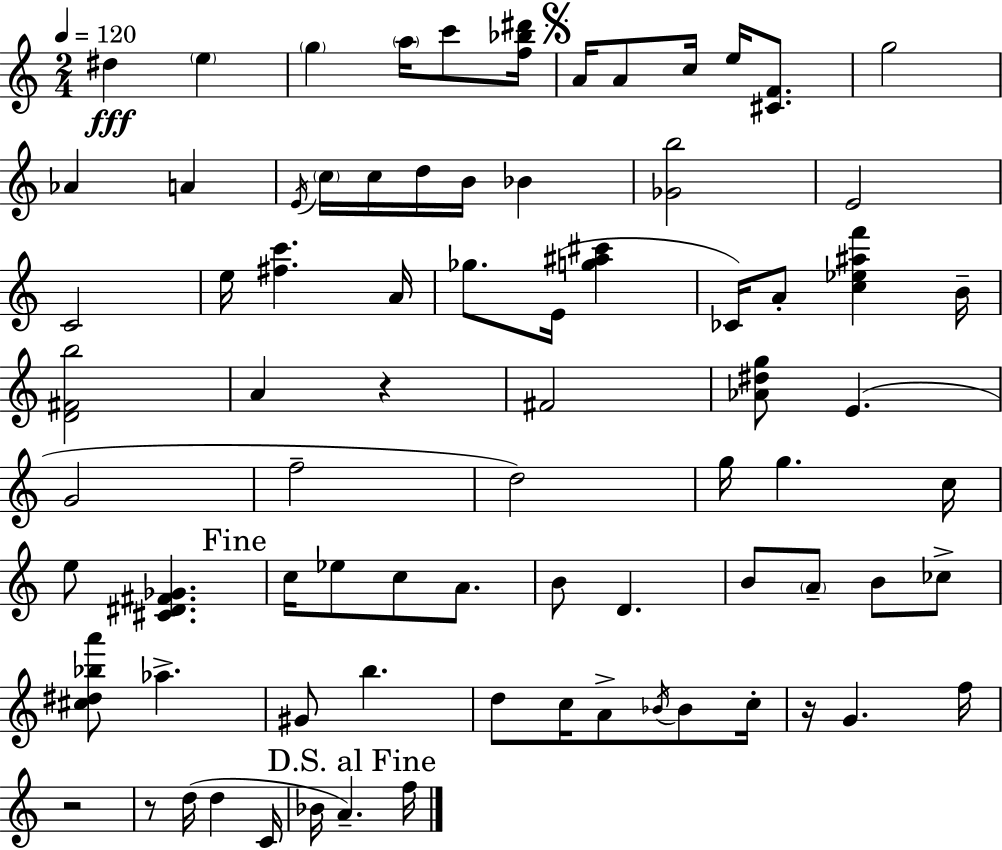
X:1
T:
M:2/4
L:1/8
Q:1/4=120
K:C
!fff!^d2 e2 | g2 a/2 c' [f_b^d']/2 !segno!| A/2 A c/2 e/2 [^CF]3/2 | g4 |
_A2 =A2 | {/E/2} c/2 c/2 d/2 B/2 _B2 | [_Gb]4 | E4 |
C4 | e/2 [^fc']3 A/2 | _g3/2 (E/2 [=g^a^c']2 | _C/2) .A [=c_e^af']2 !tenuto!B/2 |
[D^Fb]4 | A2 z2 | ^F4 | [_A^dg] (E3 |
G4 | !tenuto!f4 | d4) | g/2 g3 c/2 |
e [^C^D^F_G]3 "^Fine"| c/2 _e c A3/2 | B D3 | B !tenuto!A B !accent!_c |
[^c^d_ba'] !accent!_a3 | ^G b3 | d c/2 !accent!A {/_B/2} _B .c/2 | z/2 G3 f/2 |
z4 | z (d/2 d2 C/2 | _B/2 !tenuto!A3) f/2 "^D.S. al Fine"|]